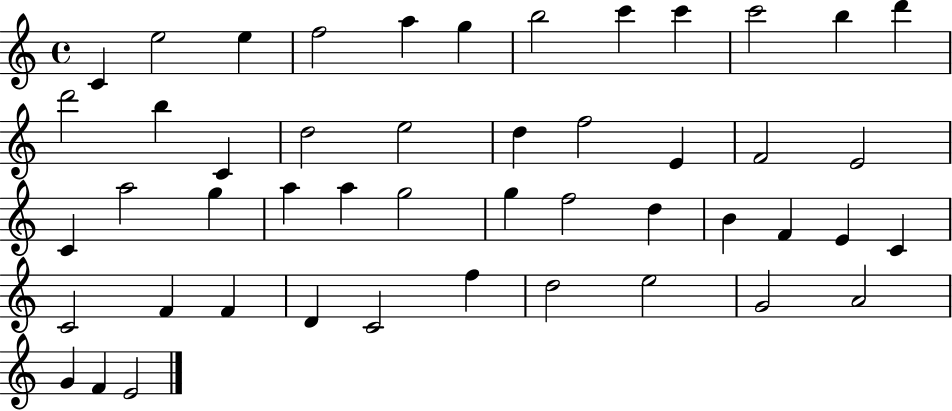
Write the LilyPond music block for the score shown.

{
  \clef treble
  \time 4/4
  \defaultTimeSignature
  \key c \major
  c'4 e''2 e''4 | f''2 a''4 g''4 | b''2 c'''4 c'''4 | c'''2 b''4 d'''4 | \break d'''2 b''4 c'4 | d''2 e''2 | d''4 f''2 e'4 | f'2 e'2 | \break c'4 a''2 g''4 | a''4 a''4 g''2 | g''4 f''2 d''4 | b'4 f'4 e'4 c'4 | \break c'2 f'4 f'4 | d'4 c'2 f''4 | d''2 e''2 | g'2 a'2 | \break g'4 f'4 e'2 | \bar "|."
}